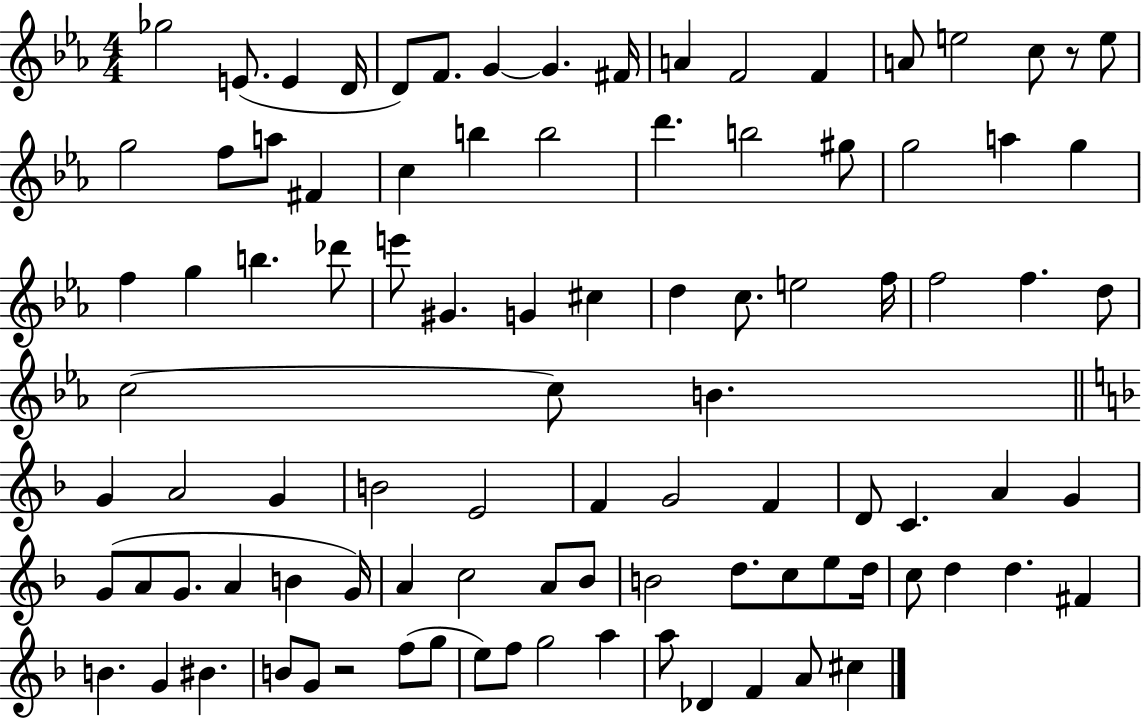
X:1
T:
M:4/4
L:1/8
K:Eb
_g4 (=E3/2 =E2 D/2 | D) F3/2 G2- G3 ^F/2 | =A2 F4 F2 | =A =e4 c z =e |
g4 f =a ^F2 | c2 =b2 =b4 | d'3 =b4 ^g | g4 =a2 g2 |
f2 g2 =b3 _d' | =e' ^G3 =G2 ^c2 | d2 c3/2 =e4 f/2 | f4 f3 d |
c4- c =B3 ||
K:F
G2 A4 G2 | =B4 E4 | F2 G4 F2 | D C3 A2 G2 |
(G A G3/2 A2 =B2 G/2) | A2 c4 A B | =B4 d3/2 c e d/2 | c d2 d3 ^F2 |
=B3 G2 ^B3 | =B G z4 (f g | e) f g4 a2 | a _D2 F2 A ^c2 |]